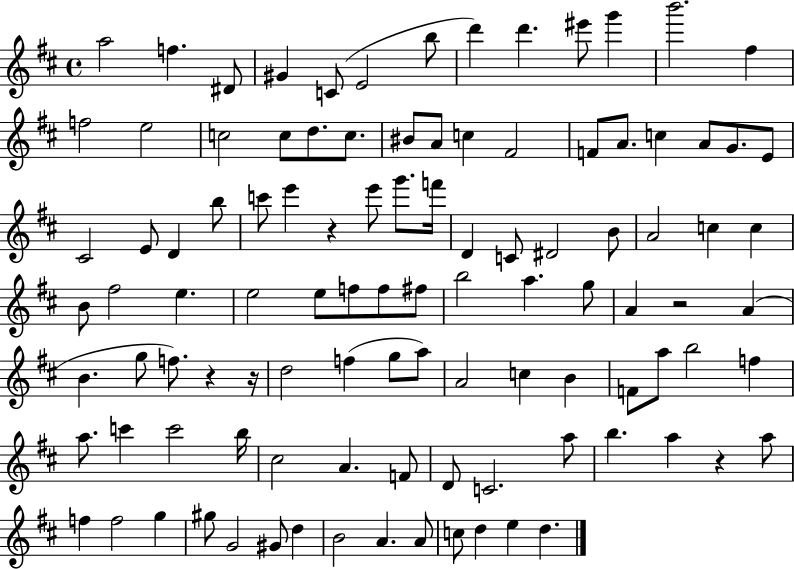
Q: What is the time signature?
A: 4/4